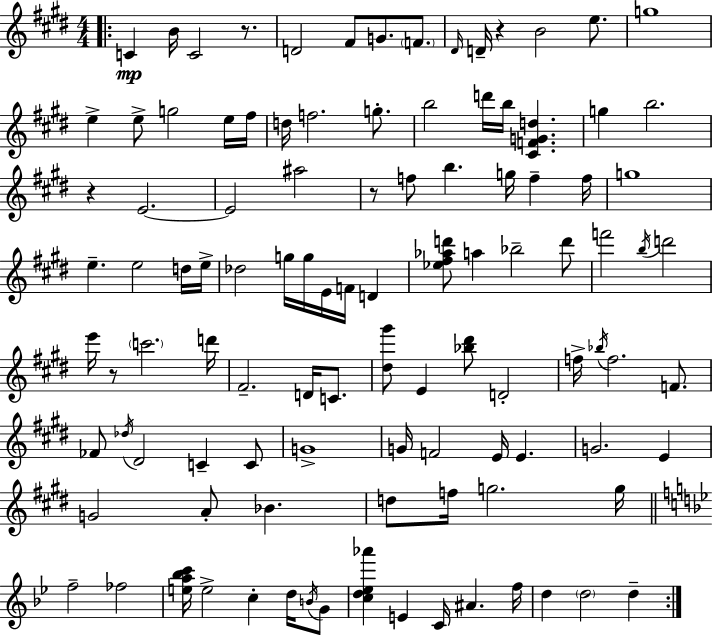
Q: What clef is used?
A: treble